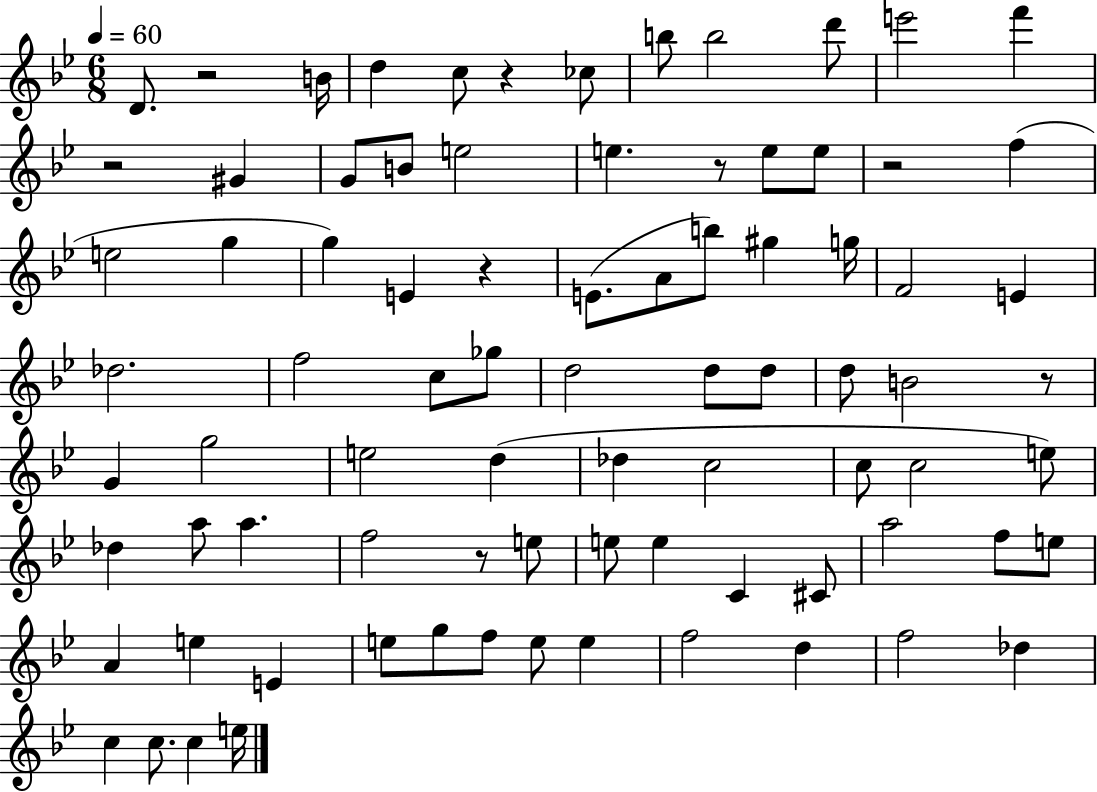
{
  \clef treble
  \numericTimeSignature
  \time 6/8
  \key bes \major
  \tempo 4 = 60
  d'8. r2 b'16 | d''4 c''8 r4 ces''8 | b''8 b''2 d'''8 | e'''2 f'''4 | \break r2 gis'4 | g'8 b'8 e''2 | e''4. r8 e''8 e''8 | r2 f''4( | \break e''2 g''4 | g''4) e'4 r4 | e'8.( a'8 b''8) gis''4 g''16 | f'2 e'4 | \break des''2. | f''2 c''8 ges''8 | d''2 d''8 d''8 | d''8 b'2 r8 | \break g'4 g''2 | e''2 d''4( | des''4 c''2 | c''8 c''2 e''8) | \break des''4 a''8 a''4. | f''2 r8 e''8 | e''8 e''4 c'4 cis'8 | a''2 f''8 e''8 | \break a'4 e''4 e'4 | e''8 g''8 f''8 e''8 e''4 | f''2 d''4 | f''2 des''4 | \break c''4 c''8. c''4 e''16 | \bar "|."
}